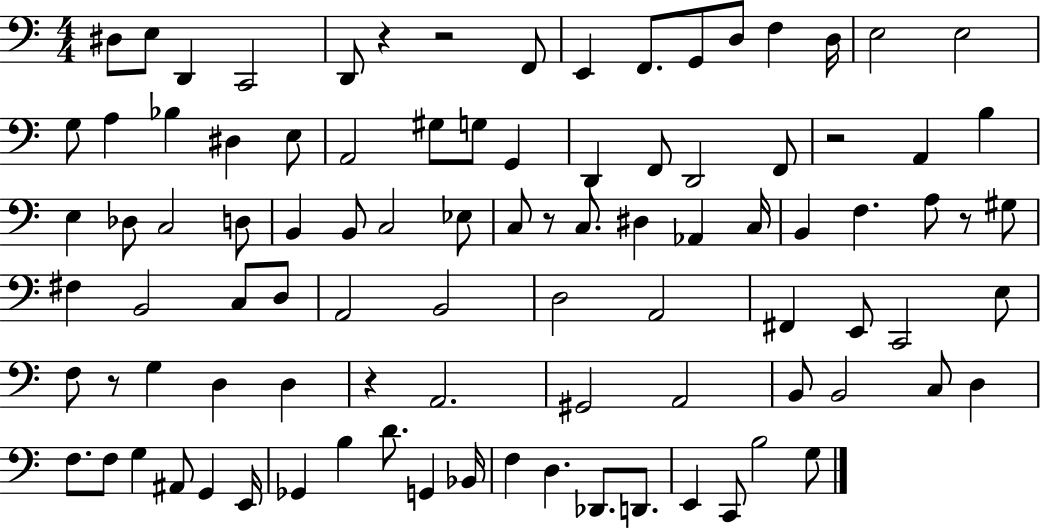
X:1
T:
M:4/4
L:1/8
K:C clef=bass
^D, E, =D,,2 C,,4 | D,, z2 z4 F,, | E,,2 F,,3/2 G,, D, F,2 D,/2 | E,4 E,4 |
G, A,2 _B,2 ^D,2 E, | A,,4 ^G, =G, =G,,2 | D,,2 F,, D,,4 F,, | z4 A,,2 B,2 |
E,2 _D, C,4 =D, | B,,2 B,, C,4 _E, | C, z C,3/2 ^D,2 _A,,2 C,/2 | B,,2 F,3 A, z ^G, |
^F,2 B,,4 C, D, | A,,4 B,,4 | D,4 A,,4 | ^F,,2 E,, C,,4 E, |
F, z G,2 D,2 D,2 | z2 A,,6 | ^G,,4 A,,4 | B,, B,,4 C, D,2 |
F,3/2 F, G,2 ^A,, G,,2 E,,/2 | _G,,2 B,2 D3/2 =G,,2 _B,,/2 | F,2 D,3 _D,,3/2 =D,,3/2 | E,,2 C,, B,4 G, |]